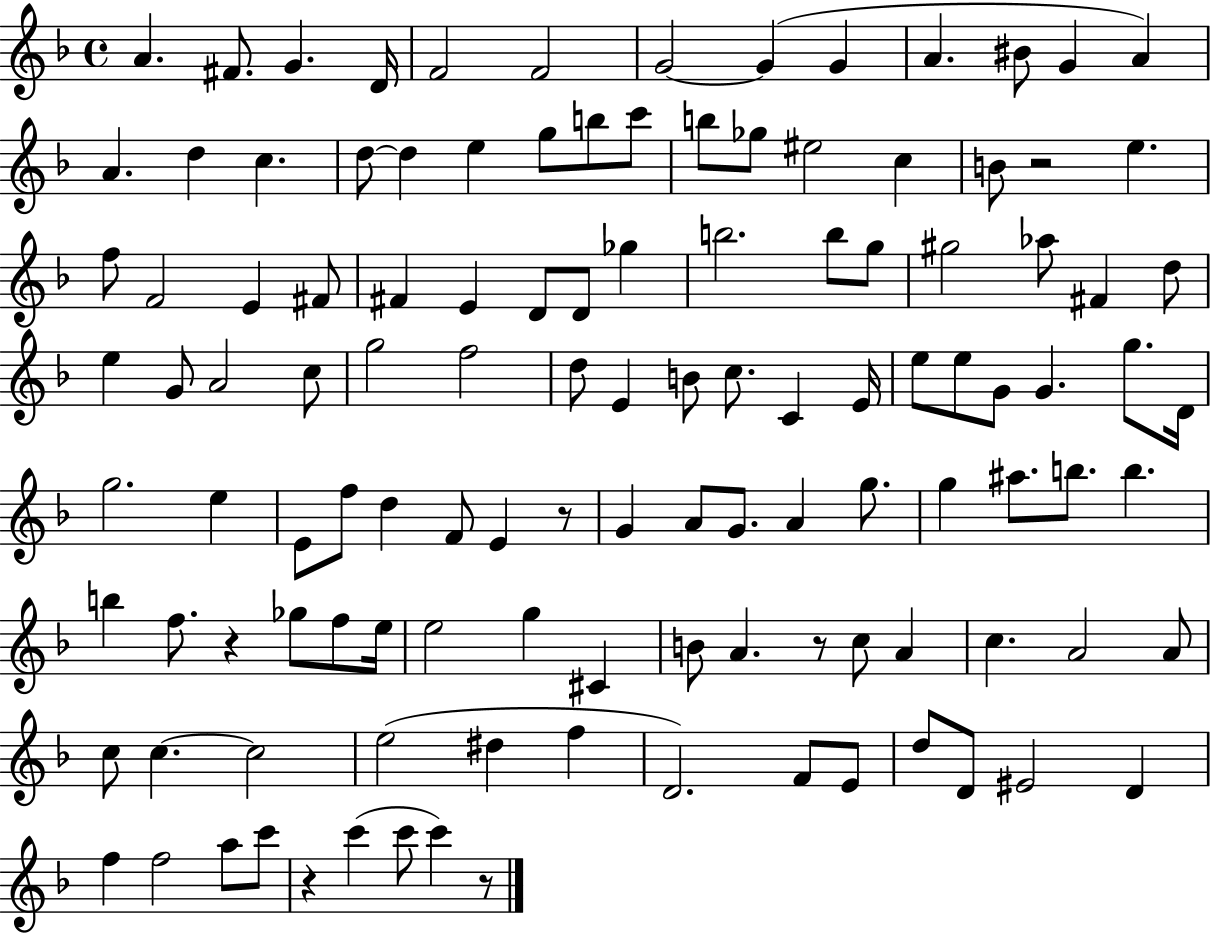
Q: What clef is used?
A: treble